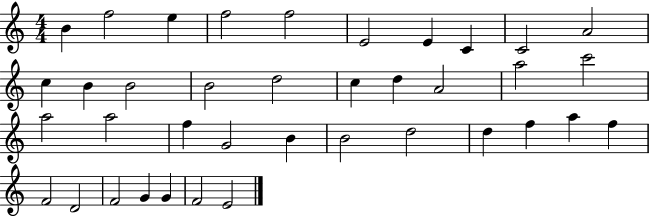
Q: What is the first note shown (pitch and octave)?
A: B4